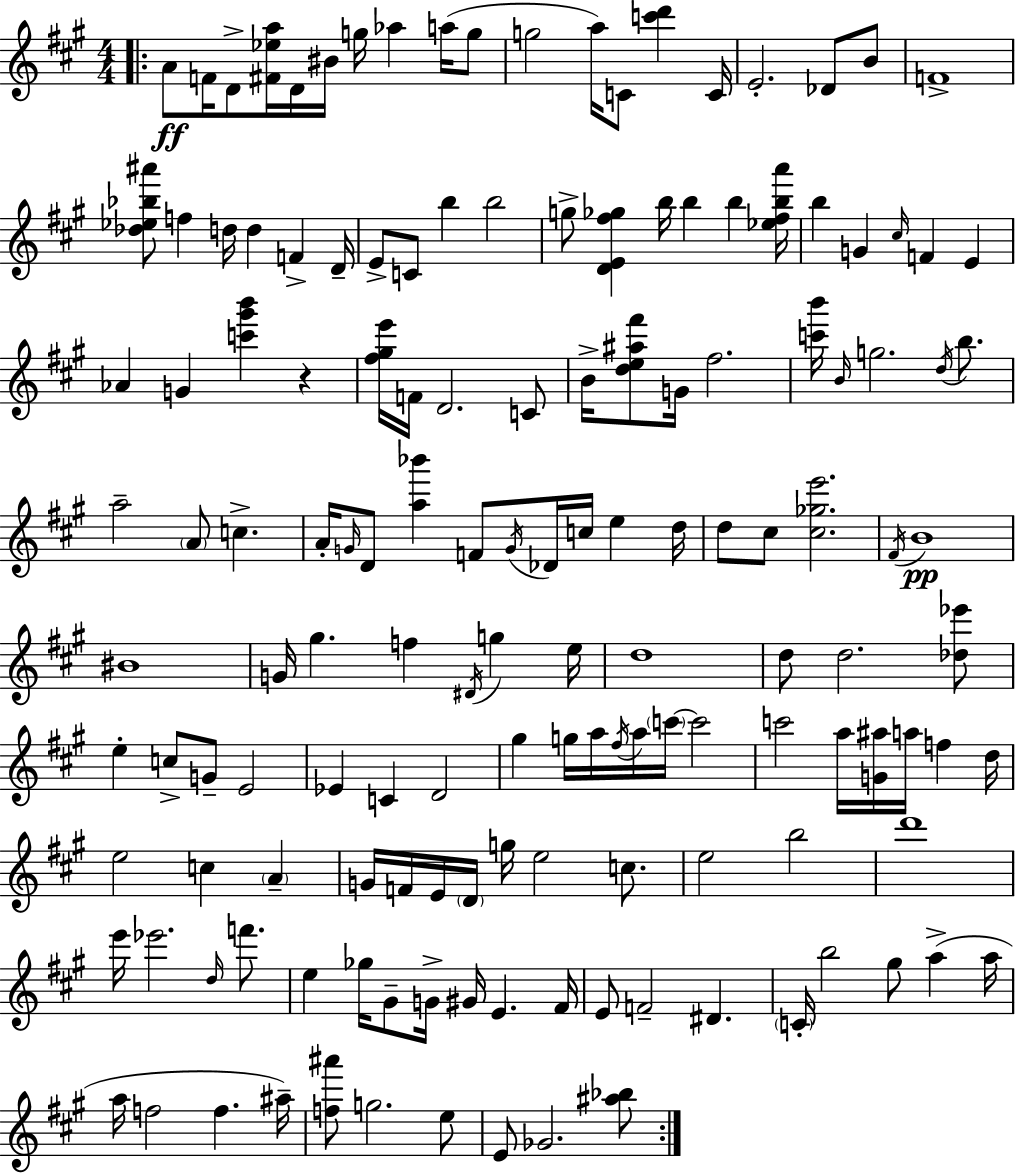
X:1
T:
M:4/4
L:1/8
K:A
|: !ff!A =F/2 !accent!D [^F_ea]/2 D/2 ^B/2 =g/2 _a2 (=a/2 =g | =g4 a/2) =C [=c'd']2 =C/2 | .E6 _D B | !accent!=F8 |
[_d_e_b^a'] =f2 =d/2 =d2 !accent!=F2 !tenuto!=D/2 | !accent!E =C b2 b4 | !accent!=g [DEf_g]2 b/2 b2 b2 [_efba']/2 | b2 =G2 {c/2} =F2 E2 |
_A2 =G2 [=c'^g'b']2 z2 | [fge']/2 =F/2 D6 =C | !accent!B/2 [de^af'] =G/2 f6 | [=c'b']/2 {B/2} =g6 {/d/2} b3/2 |
!tenuto!a4 A !accent!=c3 | .A/2 {=G/2} D [a_b']2 =F {/=G/2} _D/2 =c/2 e2 =d/2 | d c [c_ge']6 | {/F/2} !pp!B8 |
^B8 | =G/2 ^g3 =f2 {/^D/2} =g2 e/2 | d8 | d d6 [_d_e'] |
.e2 !accent!=c !tenuto!=G E4 | _E2 =C2 D4 | g2 =g/2 a/2 {/f/2} a/2 =c'/2- =c'4 | =c'4 a/2 [=G^a]/2 =a/2 =f2 d/2 |
e4 =c2 !tenuto!A2 | =G/2 =F/2 E/2 D/2 =g/2 e4 =c3/2 | e4 b4 | d'8 |
e'/2 _e'6 {d/2} =f'3/2 | e2 _g/2 !tenuto!^G !accent!=G/2 ^G/2 E3 F/2 | E !tenuto!=F4 ^D3 | .=C/2 b4 g (!accent!a2 a/2 |
a/2 =f4 =f3 !tenuto!^a/2) | [=f^a'] =g6 e | E _G6 [^a_b] :|